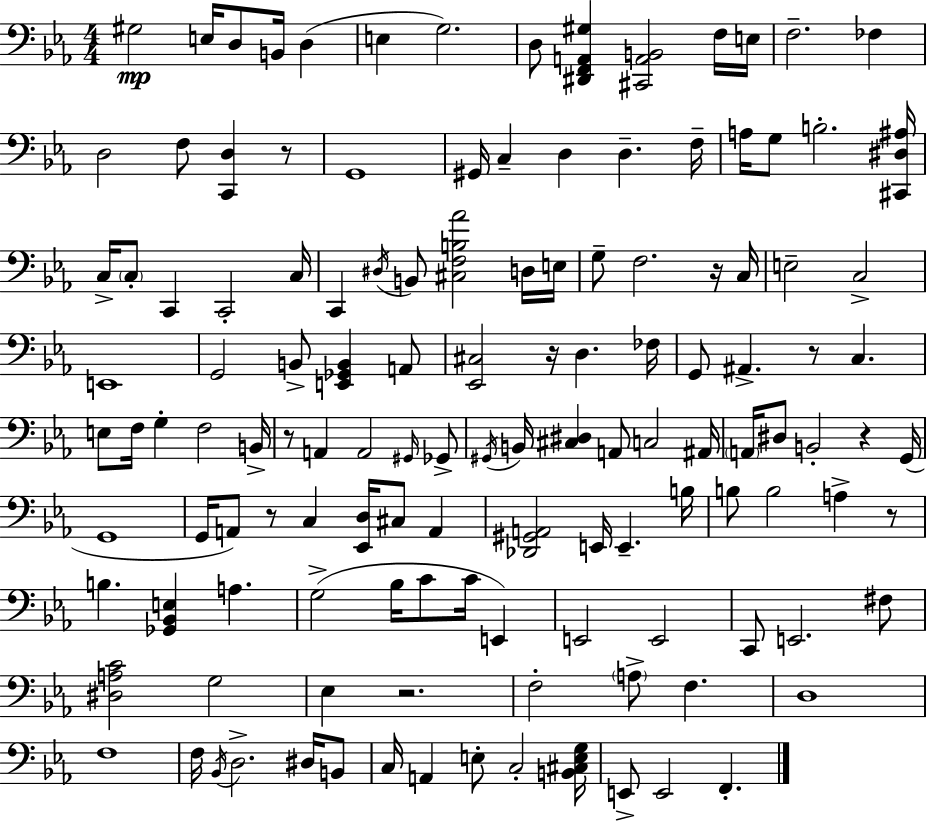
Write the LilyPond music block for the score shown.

{
  \clef bass
  \numericTimeSignature
  \time 4/4
  \key ees \major
  gis2\mp e16 d8 b,16 d4( | e4 g2.) | d8 <dis, f, a, gis>4 <cis, a, b,>2 f16 e16 | f2.-- fes4 | \break d2 f8 <c, d>4 r8 | g,1 | gis,16 c4-- d4 d4.-- f16-- | a16 g8 b2.-. <cis, dis ais>16 | \break c16-> \parenthesize c8-. c,4 c,2-. c16 | c,4 \acciaccatura { dis16 } b,8 <cis f b aes'>2 d16 e16 | g8-- f2. r16 c16 | e2-- c2-> | \break e,1 | g,2 b,8-> <e, ges, b,>4 a,8 | <ees, cis>2 r16 d4. fes16 | g,8 ais,4.-> r8 c4. | \break e8 f16 g4-. f2 b,16-> | r8 a,4 a,2 \grace { gis,16 } ges,8-> | \acciaccatura { gis,16 } b,16 <cis dis>4 a,8 c2 ais,16 | \parenthesize a,16 dis8 b,2-. r4 g,16( | \break g,1 | g,16 a,8) r8 c4 <ees, d>16 cis8 a,4 | <des, gis, a,>2 e,16 e,4.-- b16 | b8 b2 a4-> r8 | \break b4. <ges, bes, e>4 a4. | g2->( bes16 c'8 c'16 e,4) | e,2 e,2 | c,8 e,2. fis8 | \break <dis a c'>2 g2 | ees4 r2. | f2-. \parenthesize a8-> f4. | d1 | \break f1 | f16 \acciaccatura { bes,16 } d2.-> dis16 b,8 | c16 a,4 e8-. c2-. <b, cis e g>16 | e,8-> e,2 f,4.-. | \break \bar "|."
}